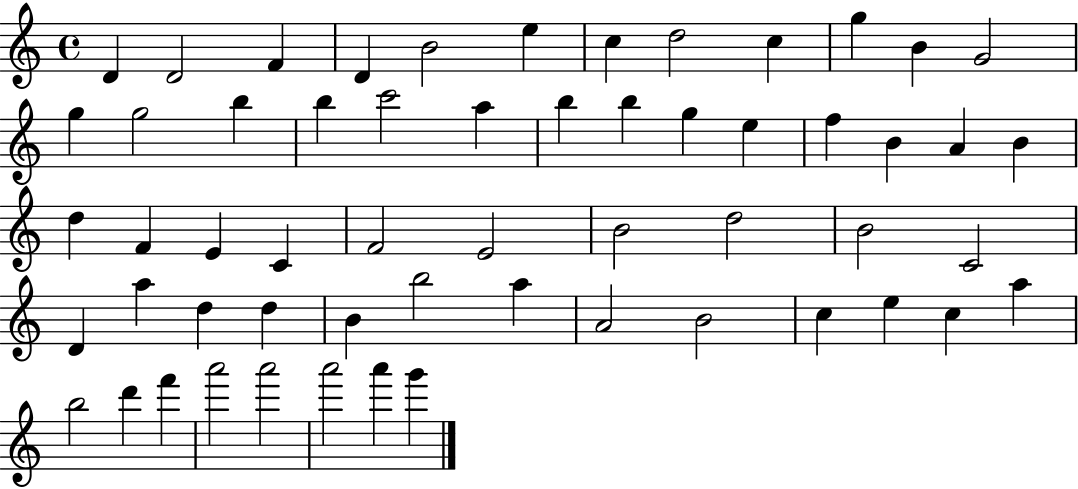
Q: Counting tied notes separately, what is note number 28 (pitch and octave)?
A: F4